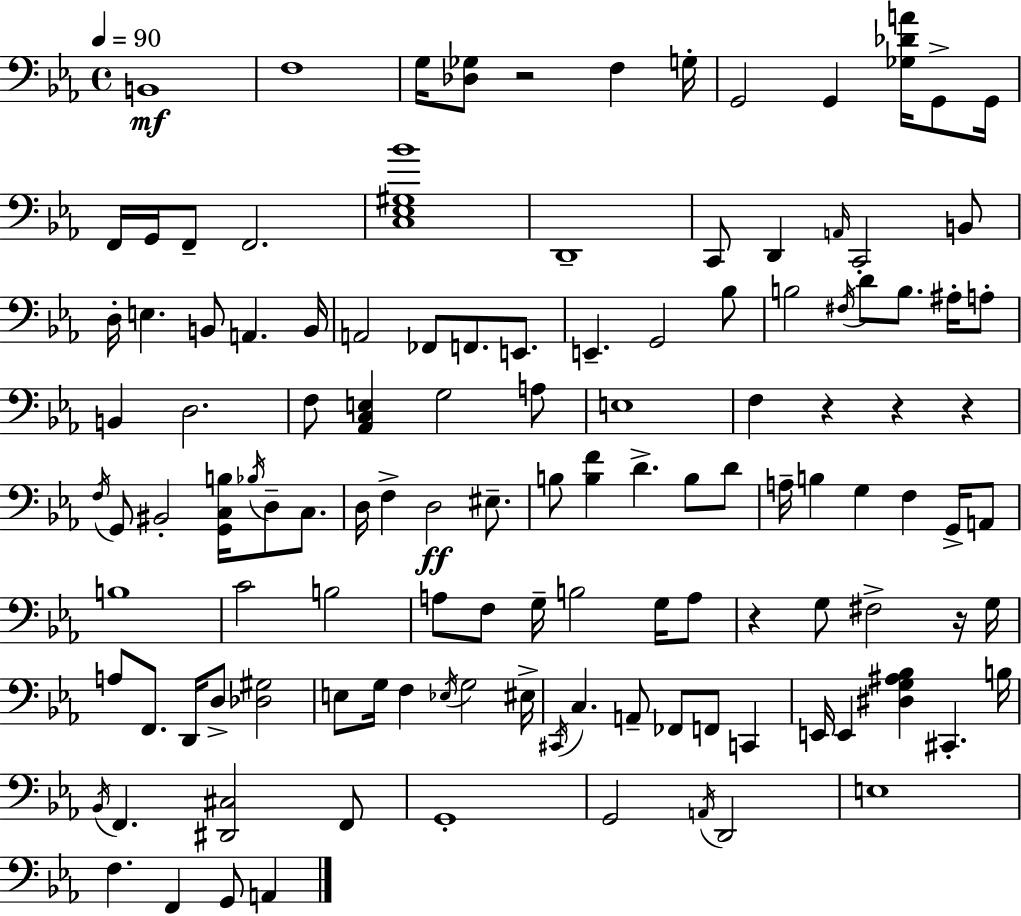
B2/w F3/w G3/s [Db3,Gb3]/e R/h F3/q G3/s G2/h G2/q [Gb3,Db4,A4]/s G2/e G2/s F2/s G2/s F2/e F2/h. [C3,Eb3,G#3,Bb4]/w D2/w C2/e D2/q {A2/s} C2/h B2/e D3/s E3/q. B2/e A2/q. B2/s A2/h Fb2/e F2/e. E2/e. E2/q. G2/h Bb3/e B3/h {F#3/s} D4/e B3/e. A#3/s A3/e B2/q D3/h. F3/e [Ab2,C3,E3]/q G3/h A3/e E3/w F3/q R/q R/q R/q {F3/s} G2/e B#2/h [G2,C3,B3]/s {Bb3/s} D3/e C3/e. D3/s F3/q D3/h E#3/e. B3/e [B3,F4]/q D4/q. B3/e D4/e A3/s B3/q G3/q F3/q G2/s A2/e B3/w C4/h B3/h A3/e F3/e G3/s B3/h G3/s A3/e R/q G3/e F#3/h R/s G3/s A3/e F2/e. D2/s D3/e [Db3,G#3]/h E3/e G3/s F3/q {Eb3/s} G3/h E#3/s {C#2/s} C3/q. A2/e Fb2/e F2/e C2/q E2/s E2/q [D#3,G3,A#3,Bb3]/q C#2/q. B3/s {Bb2/s} F2/q. [D#2,C#3]/h F2/e G2/w G2/h {A2/s} D2/h E3/w F3/q. F2/q G2/e A2/q